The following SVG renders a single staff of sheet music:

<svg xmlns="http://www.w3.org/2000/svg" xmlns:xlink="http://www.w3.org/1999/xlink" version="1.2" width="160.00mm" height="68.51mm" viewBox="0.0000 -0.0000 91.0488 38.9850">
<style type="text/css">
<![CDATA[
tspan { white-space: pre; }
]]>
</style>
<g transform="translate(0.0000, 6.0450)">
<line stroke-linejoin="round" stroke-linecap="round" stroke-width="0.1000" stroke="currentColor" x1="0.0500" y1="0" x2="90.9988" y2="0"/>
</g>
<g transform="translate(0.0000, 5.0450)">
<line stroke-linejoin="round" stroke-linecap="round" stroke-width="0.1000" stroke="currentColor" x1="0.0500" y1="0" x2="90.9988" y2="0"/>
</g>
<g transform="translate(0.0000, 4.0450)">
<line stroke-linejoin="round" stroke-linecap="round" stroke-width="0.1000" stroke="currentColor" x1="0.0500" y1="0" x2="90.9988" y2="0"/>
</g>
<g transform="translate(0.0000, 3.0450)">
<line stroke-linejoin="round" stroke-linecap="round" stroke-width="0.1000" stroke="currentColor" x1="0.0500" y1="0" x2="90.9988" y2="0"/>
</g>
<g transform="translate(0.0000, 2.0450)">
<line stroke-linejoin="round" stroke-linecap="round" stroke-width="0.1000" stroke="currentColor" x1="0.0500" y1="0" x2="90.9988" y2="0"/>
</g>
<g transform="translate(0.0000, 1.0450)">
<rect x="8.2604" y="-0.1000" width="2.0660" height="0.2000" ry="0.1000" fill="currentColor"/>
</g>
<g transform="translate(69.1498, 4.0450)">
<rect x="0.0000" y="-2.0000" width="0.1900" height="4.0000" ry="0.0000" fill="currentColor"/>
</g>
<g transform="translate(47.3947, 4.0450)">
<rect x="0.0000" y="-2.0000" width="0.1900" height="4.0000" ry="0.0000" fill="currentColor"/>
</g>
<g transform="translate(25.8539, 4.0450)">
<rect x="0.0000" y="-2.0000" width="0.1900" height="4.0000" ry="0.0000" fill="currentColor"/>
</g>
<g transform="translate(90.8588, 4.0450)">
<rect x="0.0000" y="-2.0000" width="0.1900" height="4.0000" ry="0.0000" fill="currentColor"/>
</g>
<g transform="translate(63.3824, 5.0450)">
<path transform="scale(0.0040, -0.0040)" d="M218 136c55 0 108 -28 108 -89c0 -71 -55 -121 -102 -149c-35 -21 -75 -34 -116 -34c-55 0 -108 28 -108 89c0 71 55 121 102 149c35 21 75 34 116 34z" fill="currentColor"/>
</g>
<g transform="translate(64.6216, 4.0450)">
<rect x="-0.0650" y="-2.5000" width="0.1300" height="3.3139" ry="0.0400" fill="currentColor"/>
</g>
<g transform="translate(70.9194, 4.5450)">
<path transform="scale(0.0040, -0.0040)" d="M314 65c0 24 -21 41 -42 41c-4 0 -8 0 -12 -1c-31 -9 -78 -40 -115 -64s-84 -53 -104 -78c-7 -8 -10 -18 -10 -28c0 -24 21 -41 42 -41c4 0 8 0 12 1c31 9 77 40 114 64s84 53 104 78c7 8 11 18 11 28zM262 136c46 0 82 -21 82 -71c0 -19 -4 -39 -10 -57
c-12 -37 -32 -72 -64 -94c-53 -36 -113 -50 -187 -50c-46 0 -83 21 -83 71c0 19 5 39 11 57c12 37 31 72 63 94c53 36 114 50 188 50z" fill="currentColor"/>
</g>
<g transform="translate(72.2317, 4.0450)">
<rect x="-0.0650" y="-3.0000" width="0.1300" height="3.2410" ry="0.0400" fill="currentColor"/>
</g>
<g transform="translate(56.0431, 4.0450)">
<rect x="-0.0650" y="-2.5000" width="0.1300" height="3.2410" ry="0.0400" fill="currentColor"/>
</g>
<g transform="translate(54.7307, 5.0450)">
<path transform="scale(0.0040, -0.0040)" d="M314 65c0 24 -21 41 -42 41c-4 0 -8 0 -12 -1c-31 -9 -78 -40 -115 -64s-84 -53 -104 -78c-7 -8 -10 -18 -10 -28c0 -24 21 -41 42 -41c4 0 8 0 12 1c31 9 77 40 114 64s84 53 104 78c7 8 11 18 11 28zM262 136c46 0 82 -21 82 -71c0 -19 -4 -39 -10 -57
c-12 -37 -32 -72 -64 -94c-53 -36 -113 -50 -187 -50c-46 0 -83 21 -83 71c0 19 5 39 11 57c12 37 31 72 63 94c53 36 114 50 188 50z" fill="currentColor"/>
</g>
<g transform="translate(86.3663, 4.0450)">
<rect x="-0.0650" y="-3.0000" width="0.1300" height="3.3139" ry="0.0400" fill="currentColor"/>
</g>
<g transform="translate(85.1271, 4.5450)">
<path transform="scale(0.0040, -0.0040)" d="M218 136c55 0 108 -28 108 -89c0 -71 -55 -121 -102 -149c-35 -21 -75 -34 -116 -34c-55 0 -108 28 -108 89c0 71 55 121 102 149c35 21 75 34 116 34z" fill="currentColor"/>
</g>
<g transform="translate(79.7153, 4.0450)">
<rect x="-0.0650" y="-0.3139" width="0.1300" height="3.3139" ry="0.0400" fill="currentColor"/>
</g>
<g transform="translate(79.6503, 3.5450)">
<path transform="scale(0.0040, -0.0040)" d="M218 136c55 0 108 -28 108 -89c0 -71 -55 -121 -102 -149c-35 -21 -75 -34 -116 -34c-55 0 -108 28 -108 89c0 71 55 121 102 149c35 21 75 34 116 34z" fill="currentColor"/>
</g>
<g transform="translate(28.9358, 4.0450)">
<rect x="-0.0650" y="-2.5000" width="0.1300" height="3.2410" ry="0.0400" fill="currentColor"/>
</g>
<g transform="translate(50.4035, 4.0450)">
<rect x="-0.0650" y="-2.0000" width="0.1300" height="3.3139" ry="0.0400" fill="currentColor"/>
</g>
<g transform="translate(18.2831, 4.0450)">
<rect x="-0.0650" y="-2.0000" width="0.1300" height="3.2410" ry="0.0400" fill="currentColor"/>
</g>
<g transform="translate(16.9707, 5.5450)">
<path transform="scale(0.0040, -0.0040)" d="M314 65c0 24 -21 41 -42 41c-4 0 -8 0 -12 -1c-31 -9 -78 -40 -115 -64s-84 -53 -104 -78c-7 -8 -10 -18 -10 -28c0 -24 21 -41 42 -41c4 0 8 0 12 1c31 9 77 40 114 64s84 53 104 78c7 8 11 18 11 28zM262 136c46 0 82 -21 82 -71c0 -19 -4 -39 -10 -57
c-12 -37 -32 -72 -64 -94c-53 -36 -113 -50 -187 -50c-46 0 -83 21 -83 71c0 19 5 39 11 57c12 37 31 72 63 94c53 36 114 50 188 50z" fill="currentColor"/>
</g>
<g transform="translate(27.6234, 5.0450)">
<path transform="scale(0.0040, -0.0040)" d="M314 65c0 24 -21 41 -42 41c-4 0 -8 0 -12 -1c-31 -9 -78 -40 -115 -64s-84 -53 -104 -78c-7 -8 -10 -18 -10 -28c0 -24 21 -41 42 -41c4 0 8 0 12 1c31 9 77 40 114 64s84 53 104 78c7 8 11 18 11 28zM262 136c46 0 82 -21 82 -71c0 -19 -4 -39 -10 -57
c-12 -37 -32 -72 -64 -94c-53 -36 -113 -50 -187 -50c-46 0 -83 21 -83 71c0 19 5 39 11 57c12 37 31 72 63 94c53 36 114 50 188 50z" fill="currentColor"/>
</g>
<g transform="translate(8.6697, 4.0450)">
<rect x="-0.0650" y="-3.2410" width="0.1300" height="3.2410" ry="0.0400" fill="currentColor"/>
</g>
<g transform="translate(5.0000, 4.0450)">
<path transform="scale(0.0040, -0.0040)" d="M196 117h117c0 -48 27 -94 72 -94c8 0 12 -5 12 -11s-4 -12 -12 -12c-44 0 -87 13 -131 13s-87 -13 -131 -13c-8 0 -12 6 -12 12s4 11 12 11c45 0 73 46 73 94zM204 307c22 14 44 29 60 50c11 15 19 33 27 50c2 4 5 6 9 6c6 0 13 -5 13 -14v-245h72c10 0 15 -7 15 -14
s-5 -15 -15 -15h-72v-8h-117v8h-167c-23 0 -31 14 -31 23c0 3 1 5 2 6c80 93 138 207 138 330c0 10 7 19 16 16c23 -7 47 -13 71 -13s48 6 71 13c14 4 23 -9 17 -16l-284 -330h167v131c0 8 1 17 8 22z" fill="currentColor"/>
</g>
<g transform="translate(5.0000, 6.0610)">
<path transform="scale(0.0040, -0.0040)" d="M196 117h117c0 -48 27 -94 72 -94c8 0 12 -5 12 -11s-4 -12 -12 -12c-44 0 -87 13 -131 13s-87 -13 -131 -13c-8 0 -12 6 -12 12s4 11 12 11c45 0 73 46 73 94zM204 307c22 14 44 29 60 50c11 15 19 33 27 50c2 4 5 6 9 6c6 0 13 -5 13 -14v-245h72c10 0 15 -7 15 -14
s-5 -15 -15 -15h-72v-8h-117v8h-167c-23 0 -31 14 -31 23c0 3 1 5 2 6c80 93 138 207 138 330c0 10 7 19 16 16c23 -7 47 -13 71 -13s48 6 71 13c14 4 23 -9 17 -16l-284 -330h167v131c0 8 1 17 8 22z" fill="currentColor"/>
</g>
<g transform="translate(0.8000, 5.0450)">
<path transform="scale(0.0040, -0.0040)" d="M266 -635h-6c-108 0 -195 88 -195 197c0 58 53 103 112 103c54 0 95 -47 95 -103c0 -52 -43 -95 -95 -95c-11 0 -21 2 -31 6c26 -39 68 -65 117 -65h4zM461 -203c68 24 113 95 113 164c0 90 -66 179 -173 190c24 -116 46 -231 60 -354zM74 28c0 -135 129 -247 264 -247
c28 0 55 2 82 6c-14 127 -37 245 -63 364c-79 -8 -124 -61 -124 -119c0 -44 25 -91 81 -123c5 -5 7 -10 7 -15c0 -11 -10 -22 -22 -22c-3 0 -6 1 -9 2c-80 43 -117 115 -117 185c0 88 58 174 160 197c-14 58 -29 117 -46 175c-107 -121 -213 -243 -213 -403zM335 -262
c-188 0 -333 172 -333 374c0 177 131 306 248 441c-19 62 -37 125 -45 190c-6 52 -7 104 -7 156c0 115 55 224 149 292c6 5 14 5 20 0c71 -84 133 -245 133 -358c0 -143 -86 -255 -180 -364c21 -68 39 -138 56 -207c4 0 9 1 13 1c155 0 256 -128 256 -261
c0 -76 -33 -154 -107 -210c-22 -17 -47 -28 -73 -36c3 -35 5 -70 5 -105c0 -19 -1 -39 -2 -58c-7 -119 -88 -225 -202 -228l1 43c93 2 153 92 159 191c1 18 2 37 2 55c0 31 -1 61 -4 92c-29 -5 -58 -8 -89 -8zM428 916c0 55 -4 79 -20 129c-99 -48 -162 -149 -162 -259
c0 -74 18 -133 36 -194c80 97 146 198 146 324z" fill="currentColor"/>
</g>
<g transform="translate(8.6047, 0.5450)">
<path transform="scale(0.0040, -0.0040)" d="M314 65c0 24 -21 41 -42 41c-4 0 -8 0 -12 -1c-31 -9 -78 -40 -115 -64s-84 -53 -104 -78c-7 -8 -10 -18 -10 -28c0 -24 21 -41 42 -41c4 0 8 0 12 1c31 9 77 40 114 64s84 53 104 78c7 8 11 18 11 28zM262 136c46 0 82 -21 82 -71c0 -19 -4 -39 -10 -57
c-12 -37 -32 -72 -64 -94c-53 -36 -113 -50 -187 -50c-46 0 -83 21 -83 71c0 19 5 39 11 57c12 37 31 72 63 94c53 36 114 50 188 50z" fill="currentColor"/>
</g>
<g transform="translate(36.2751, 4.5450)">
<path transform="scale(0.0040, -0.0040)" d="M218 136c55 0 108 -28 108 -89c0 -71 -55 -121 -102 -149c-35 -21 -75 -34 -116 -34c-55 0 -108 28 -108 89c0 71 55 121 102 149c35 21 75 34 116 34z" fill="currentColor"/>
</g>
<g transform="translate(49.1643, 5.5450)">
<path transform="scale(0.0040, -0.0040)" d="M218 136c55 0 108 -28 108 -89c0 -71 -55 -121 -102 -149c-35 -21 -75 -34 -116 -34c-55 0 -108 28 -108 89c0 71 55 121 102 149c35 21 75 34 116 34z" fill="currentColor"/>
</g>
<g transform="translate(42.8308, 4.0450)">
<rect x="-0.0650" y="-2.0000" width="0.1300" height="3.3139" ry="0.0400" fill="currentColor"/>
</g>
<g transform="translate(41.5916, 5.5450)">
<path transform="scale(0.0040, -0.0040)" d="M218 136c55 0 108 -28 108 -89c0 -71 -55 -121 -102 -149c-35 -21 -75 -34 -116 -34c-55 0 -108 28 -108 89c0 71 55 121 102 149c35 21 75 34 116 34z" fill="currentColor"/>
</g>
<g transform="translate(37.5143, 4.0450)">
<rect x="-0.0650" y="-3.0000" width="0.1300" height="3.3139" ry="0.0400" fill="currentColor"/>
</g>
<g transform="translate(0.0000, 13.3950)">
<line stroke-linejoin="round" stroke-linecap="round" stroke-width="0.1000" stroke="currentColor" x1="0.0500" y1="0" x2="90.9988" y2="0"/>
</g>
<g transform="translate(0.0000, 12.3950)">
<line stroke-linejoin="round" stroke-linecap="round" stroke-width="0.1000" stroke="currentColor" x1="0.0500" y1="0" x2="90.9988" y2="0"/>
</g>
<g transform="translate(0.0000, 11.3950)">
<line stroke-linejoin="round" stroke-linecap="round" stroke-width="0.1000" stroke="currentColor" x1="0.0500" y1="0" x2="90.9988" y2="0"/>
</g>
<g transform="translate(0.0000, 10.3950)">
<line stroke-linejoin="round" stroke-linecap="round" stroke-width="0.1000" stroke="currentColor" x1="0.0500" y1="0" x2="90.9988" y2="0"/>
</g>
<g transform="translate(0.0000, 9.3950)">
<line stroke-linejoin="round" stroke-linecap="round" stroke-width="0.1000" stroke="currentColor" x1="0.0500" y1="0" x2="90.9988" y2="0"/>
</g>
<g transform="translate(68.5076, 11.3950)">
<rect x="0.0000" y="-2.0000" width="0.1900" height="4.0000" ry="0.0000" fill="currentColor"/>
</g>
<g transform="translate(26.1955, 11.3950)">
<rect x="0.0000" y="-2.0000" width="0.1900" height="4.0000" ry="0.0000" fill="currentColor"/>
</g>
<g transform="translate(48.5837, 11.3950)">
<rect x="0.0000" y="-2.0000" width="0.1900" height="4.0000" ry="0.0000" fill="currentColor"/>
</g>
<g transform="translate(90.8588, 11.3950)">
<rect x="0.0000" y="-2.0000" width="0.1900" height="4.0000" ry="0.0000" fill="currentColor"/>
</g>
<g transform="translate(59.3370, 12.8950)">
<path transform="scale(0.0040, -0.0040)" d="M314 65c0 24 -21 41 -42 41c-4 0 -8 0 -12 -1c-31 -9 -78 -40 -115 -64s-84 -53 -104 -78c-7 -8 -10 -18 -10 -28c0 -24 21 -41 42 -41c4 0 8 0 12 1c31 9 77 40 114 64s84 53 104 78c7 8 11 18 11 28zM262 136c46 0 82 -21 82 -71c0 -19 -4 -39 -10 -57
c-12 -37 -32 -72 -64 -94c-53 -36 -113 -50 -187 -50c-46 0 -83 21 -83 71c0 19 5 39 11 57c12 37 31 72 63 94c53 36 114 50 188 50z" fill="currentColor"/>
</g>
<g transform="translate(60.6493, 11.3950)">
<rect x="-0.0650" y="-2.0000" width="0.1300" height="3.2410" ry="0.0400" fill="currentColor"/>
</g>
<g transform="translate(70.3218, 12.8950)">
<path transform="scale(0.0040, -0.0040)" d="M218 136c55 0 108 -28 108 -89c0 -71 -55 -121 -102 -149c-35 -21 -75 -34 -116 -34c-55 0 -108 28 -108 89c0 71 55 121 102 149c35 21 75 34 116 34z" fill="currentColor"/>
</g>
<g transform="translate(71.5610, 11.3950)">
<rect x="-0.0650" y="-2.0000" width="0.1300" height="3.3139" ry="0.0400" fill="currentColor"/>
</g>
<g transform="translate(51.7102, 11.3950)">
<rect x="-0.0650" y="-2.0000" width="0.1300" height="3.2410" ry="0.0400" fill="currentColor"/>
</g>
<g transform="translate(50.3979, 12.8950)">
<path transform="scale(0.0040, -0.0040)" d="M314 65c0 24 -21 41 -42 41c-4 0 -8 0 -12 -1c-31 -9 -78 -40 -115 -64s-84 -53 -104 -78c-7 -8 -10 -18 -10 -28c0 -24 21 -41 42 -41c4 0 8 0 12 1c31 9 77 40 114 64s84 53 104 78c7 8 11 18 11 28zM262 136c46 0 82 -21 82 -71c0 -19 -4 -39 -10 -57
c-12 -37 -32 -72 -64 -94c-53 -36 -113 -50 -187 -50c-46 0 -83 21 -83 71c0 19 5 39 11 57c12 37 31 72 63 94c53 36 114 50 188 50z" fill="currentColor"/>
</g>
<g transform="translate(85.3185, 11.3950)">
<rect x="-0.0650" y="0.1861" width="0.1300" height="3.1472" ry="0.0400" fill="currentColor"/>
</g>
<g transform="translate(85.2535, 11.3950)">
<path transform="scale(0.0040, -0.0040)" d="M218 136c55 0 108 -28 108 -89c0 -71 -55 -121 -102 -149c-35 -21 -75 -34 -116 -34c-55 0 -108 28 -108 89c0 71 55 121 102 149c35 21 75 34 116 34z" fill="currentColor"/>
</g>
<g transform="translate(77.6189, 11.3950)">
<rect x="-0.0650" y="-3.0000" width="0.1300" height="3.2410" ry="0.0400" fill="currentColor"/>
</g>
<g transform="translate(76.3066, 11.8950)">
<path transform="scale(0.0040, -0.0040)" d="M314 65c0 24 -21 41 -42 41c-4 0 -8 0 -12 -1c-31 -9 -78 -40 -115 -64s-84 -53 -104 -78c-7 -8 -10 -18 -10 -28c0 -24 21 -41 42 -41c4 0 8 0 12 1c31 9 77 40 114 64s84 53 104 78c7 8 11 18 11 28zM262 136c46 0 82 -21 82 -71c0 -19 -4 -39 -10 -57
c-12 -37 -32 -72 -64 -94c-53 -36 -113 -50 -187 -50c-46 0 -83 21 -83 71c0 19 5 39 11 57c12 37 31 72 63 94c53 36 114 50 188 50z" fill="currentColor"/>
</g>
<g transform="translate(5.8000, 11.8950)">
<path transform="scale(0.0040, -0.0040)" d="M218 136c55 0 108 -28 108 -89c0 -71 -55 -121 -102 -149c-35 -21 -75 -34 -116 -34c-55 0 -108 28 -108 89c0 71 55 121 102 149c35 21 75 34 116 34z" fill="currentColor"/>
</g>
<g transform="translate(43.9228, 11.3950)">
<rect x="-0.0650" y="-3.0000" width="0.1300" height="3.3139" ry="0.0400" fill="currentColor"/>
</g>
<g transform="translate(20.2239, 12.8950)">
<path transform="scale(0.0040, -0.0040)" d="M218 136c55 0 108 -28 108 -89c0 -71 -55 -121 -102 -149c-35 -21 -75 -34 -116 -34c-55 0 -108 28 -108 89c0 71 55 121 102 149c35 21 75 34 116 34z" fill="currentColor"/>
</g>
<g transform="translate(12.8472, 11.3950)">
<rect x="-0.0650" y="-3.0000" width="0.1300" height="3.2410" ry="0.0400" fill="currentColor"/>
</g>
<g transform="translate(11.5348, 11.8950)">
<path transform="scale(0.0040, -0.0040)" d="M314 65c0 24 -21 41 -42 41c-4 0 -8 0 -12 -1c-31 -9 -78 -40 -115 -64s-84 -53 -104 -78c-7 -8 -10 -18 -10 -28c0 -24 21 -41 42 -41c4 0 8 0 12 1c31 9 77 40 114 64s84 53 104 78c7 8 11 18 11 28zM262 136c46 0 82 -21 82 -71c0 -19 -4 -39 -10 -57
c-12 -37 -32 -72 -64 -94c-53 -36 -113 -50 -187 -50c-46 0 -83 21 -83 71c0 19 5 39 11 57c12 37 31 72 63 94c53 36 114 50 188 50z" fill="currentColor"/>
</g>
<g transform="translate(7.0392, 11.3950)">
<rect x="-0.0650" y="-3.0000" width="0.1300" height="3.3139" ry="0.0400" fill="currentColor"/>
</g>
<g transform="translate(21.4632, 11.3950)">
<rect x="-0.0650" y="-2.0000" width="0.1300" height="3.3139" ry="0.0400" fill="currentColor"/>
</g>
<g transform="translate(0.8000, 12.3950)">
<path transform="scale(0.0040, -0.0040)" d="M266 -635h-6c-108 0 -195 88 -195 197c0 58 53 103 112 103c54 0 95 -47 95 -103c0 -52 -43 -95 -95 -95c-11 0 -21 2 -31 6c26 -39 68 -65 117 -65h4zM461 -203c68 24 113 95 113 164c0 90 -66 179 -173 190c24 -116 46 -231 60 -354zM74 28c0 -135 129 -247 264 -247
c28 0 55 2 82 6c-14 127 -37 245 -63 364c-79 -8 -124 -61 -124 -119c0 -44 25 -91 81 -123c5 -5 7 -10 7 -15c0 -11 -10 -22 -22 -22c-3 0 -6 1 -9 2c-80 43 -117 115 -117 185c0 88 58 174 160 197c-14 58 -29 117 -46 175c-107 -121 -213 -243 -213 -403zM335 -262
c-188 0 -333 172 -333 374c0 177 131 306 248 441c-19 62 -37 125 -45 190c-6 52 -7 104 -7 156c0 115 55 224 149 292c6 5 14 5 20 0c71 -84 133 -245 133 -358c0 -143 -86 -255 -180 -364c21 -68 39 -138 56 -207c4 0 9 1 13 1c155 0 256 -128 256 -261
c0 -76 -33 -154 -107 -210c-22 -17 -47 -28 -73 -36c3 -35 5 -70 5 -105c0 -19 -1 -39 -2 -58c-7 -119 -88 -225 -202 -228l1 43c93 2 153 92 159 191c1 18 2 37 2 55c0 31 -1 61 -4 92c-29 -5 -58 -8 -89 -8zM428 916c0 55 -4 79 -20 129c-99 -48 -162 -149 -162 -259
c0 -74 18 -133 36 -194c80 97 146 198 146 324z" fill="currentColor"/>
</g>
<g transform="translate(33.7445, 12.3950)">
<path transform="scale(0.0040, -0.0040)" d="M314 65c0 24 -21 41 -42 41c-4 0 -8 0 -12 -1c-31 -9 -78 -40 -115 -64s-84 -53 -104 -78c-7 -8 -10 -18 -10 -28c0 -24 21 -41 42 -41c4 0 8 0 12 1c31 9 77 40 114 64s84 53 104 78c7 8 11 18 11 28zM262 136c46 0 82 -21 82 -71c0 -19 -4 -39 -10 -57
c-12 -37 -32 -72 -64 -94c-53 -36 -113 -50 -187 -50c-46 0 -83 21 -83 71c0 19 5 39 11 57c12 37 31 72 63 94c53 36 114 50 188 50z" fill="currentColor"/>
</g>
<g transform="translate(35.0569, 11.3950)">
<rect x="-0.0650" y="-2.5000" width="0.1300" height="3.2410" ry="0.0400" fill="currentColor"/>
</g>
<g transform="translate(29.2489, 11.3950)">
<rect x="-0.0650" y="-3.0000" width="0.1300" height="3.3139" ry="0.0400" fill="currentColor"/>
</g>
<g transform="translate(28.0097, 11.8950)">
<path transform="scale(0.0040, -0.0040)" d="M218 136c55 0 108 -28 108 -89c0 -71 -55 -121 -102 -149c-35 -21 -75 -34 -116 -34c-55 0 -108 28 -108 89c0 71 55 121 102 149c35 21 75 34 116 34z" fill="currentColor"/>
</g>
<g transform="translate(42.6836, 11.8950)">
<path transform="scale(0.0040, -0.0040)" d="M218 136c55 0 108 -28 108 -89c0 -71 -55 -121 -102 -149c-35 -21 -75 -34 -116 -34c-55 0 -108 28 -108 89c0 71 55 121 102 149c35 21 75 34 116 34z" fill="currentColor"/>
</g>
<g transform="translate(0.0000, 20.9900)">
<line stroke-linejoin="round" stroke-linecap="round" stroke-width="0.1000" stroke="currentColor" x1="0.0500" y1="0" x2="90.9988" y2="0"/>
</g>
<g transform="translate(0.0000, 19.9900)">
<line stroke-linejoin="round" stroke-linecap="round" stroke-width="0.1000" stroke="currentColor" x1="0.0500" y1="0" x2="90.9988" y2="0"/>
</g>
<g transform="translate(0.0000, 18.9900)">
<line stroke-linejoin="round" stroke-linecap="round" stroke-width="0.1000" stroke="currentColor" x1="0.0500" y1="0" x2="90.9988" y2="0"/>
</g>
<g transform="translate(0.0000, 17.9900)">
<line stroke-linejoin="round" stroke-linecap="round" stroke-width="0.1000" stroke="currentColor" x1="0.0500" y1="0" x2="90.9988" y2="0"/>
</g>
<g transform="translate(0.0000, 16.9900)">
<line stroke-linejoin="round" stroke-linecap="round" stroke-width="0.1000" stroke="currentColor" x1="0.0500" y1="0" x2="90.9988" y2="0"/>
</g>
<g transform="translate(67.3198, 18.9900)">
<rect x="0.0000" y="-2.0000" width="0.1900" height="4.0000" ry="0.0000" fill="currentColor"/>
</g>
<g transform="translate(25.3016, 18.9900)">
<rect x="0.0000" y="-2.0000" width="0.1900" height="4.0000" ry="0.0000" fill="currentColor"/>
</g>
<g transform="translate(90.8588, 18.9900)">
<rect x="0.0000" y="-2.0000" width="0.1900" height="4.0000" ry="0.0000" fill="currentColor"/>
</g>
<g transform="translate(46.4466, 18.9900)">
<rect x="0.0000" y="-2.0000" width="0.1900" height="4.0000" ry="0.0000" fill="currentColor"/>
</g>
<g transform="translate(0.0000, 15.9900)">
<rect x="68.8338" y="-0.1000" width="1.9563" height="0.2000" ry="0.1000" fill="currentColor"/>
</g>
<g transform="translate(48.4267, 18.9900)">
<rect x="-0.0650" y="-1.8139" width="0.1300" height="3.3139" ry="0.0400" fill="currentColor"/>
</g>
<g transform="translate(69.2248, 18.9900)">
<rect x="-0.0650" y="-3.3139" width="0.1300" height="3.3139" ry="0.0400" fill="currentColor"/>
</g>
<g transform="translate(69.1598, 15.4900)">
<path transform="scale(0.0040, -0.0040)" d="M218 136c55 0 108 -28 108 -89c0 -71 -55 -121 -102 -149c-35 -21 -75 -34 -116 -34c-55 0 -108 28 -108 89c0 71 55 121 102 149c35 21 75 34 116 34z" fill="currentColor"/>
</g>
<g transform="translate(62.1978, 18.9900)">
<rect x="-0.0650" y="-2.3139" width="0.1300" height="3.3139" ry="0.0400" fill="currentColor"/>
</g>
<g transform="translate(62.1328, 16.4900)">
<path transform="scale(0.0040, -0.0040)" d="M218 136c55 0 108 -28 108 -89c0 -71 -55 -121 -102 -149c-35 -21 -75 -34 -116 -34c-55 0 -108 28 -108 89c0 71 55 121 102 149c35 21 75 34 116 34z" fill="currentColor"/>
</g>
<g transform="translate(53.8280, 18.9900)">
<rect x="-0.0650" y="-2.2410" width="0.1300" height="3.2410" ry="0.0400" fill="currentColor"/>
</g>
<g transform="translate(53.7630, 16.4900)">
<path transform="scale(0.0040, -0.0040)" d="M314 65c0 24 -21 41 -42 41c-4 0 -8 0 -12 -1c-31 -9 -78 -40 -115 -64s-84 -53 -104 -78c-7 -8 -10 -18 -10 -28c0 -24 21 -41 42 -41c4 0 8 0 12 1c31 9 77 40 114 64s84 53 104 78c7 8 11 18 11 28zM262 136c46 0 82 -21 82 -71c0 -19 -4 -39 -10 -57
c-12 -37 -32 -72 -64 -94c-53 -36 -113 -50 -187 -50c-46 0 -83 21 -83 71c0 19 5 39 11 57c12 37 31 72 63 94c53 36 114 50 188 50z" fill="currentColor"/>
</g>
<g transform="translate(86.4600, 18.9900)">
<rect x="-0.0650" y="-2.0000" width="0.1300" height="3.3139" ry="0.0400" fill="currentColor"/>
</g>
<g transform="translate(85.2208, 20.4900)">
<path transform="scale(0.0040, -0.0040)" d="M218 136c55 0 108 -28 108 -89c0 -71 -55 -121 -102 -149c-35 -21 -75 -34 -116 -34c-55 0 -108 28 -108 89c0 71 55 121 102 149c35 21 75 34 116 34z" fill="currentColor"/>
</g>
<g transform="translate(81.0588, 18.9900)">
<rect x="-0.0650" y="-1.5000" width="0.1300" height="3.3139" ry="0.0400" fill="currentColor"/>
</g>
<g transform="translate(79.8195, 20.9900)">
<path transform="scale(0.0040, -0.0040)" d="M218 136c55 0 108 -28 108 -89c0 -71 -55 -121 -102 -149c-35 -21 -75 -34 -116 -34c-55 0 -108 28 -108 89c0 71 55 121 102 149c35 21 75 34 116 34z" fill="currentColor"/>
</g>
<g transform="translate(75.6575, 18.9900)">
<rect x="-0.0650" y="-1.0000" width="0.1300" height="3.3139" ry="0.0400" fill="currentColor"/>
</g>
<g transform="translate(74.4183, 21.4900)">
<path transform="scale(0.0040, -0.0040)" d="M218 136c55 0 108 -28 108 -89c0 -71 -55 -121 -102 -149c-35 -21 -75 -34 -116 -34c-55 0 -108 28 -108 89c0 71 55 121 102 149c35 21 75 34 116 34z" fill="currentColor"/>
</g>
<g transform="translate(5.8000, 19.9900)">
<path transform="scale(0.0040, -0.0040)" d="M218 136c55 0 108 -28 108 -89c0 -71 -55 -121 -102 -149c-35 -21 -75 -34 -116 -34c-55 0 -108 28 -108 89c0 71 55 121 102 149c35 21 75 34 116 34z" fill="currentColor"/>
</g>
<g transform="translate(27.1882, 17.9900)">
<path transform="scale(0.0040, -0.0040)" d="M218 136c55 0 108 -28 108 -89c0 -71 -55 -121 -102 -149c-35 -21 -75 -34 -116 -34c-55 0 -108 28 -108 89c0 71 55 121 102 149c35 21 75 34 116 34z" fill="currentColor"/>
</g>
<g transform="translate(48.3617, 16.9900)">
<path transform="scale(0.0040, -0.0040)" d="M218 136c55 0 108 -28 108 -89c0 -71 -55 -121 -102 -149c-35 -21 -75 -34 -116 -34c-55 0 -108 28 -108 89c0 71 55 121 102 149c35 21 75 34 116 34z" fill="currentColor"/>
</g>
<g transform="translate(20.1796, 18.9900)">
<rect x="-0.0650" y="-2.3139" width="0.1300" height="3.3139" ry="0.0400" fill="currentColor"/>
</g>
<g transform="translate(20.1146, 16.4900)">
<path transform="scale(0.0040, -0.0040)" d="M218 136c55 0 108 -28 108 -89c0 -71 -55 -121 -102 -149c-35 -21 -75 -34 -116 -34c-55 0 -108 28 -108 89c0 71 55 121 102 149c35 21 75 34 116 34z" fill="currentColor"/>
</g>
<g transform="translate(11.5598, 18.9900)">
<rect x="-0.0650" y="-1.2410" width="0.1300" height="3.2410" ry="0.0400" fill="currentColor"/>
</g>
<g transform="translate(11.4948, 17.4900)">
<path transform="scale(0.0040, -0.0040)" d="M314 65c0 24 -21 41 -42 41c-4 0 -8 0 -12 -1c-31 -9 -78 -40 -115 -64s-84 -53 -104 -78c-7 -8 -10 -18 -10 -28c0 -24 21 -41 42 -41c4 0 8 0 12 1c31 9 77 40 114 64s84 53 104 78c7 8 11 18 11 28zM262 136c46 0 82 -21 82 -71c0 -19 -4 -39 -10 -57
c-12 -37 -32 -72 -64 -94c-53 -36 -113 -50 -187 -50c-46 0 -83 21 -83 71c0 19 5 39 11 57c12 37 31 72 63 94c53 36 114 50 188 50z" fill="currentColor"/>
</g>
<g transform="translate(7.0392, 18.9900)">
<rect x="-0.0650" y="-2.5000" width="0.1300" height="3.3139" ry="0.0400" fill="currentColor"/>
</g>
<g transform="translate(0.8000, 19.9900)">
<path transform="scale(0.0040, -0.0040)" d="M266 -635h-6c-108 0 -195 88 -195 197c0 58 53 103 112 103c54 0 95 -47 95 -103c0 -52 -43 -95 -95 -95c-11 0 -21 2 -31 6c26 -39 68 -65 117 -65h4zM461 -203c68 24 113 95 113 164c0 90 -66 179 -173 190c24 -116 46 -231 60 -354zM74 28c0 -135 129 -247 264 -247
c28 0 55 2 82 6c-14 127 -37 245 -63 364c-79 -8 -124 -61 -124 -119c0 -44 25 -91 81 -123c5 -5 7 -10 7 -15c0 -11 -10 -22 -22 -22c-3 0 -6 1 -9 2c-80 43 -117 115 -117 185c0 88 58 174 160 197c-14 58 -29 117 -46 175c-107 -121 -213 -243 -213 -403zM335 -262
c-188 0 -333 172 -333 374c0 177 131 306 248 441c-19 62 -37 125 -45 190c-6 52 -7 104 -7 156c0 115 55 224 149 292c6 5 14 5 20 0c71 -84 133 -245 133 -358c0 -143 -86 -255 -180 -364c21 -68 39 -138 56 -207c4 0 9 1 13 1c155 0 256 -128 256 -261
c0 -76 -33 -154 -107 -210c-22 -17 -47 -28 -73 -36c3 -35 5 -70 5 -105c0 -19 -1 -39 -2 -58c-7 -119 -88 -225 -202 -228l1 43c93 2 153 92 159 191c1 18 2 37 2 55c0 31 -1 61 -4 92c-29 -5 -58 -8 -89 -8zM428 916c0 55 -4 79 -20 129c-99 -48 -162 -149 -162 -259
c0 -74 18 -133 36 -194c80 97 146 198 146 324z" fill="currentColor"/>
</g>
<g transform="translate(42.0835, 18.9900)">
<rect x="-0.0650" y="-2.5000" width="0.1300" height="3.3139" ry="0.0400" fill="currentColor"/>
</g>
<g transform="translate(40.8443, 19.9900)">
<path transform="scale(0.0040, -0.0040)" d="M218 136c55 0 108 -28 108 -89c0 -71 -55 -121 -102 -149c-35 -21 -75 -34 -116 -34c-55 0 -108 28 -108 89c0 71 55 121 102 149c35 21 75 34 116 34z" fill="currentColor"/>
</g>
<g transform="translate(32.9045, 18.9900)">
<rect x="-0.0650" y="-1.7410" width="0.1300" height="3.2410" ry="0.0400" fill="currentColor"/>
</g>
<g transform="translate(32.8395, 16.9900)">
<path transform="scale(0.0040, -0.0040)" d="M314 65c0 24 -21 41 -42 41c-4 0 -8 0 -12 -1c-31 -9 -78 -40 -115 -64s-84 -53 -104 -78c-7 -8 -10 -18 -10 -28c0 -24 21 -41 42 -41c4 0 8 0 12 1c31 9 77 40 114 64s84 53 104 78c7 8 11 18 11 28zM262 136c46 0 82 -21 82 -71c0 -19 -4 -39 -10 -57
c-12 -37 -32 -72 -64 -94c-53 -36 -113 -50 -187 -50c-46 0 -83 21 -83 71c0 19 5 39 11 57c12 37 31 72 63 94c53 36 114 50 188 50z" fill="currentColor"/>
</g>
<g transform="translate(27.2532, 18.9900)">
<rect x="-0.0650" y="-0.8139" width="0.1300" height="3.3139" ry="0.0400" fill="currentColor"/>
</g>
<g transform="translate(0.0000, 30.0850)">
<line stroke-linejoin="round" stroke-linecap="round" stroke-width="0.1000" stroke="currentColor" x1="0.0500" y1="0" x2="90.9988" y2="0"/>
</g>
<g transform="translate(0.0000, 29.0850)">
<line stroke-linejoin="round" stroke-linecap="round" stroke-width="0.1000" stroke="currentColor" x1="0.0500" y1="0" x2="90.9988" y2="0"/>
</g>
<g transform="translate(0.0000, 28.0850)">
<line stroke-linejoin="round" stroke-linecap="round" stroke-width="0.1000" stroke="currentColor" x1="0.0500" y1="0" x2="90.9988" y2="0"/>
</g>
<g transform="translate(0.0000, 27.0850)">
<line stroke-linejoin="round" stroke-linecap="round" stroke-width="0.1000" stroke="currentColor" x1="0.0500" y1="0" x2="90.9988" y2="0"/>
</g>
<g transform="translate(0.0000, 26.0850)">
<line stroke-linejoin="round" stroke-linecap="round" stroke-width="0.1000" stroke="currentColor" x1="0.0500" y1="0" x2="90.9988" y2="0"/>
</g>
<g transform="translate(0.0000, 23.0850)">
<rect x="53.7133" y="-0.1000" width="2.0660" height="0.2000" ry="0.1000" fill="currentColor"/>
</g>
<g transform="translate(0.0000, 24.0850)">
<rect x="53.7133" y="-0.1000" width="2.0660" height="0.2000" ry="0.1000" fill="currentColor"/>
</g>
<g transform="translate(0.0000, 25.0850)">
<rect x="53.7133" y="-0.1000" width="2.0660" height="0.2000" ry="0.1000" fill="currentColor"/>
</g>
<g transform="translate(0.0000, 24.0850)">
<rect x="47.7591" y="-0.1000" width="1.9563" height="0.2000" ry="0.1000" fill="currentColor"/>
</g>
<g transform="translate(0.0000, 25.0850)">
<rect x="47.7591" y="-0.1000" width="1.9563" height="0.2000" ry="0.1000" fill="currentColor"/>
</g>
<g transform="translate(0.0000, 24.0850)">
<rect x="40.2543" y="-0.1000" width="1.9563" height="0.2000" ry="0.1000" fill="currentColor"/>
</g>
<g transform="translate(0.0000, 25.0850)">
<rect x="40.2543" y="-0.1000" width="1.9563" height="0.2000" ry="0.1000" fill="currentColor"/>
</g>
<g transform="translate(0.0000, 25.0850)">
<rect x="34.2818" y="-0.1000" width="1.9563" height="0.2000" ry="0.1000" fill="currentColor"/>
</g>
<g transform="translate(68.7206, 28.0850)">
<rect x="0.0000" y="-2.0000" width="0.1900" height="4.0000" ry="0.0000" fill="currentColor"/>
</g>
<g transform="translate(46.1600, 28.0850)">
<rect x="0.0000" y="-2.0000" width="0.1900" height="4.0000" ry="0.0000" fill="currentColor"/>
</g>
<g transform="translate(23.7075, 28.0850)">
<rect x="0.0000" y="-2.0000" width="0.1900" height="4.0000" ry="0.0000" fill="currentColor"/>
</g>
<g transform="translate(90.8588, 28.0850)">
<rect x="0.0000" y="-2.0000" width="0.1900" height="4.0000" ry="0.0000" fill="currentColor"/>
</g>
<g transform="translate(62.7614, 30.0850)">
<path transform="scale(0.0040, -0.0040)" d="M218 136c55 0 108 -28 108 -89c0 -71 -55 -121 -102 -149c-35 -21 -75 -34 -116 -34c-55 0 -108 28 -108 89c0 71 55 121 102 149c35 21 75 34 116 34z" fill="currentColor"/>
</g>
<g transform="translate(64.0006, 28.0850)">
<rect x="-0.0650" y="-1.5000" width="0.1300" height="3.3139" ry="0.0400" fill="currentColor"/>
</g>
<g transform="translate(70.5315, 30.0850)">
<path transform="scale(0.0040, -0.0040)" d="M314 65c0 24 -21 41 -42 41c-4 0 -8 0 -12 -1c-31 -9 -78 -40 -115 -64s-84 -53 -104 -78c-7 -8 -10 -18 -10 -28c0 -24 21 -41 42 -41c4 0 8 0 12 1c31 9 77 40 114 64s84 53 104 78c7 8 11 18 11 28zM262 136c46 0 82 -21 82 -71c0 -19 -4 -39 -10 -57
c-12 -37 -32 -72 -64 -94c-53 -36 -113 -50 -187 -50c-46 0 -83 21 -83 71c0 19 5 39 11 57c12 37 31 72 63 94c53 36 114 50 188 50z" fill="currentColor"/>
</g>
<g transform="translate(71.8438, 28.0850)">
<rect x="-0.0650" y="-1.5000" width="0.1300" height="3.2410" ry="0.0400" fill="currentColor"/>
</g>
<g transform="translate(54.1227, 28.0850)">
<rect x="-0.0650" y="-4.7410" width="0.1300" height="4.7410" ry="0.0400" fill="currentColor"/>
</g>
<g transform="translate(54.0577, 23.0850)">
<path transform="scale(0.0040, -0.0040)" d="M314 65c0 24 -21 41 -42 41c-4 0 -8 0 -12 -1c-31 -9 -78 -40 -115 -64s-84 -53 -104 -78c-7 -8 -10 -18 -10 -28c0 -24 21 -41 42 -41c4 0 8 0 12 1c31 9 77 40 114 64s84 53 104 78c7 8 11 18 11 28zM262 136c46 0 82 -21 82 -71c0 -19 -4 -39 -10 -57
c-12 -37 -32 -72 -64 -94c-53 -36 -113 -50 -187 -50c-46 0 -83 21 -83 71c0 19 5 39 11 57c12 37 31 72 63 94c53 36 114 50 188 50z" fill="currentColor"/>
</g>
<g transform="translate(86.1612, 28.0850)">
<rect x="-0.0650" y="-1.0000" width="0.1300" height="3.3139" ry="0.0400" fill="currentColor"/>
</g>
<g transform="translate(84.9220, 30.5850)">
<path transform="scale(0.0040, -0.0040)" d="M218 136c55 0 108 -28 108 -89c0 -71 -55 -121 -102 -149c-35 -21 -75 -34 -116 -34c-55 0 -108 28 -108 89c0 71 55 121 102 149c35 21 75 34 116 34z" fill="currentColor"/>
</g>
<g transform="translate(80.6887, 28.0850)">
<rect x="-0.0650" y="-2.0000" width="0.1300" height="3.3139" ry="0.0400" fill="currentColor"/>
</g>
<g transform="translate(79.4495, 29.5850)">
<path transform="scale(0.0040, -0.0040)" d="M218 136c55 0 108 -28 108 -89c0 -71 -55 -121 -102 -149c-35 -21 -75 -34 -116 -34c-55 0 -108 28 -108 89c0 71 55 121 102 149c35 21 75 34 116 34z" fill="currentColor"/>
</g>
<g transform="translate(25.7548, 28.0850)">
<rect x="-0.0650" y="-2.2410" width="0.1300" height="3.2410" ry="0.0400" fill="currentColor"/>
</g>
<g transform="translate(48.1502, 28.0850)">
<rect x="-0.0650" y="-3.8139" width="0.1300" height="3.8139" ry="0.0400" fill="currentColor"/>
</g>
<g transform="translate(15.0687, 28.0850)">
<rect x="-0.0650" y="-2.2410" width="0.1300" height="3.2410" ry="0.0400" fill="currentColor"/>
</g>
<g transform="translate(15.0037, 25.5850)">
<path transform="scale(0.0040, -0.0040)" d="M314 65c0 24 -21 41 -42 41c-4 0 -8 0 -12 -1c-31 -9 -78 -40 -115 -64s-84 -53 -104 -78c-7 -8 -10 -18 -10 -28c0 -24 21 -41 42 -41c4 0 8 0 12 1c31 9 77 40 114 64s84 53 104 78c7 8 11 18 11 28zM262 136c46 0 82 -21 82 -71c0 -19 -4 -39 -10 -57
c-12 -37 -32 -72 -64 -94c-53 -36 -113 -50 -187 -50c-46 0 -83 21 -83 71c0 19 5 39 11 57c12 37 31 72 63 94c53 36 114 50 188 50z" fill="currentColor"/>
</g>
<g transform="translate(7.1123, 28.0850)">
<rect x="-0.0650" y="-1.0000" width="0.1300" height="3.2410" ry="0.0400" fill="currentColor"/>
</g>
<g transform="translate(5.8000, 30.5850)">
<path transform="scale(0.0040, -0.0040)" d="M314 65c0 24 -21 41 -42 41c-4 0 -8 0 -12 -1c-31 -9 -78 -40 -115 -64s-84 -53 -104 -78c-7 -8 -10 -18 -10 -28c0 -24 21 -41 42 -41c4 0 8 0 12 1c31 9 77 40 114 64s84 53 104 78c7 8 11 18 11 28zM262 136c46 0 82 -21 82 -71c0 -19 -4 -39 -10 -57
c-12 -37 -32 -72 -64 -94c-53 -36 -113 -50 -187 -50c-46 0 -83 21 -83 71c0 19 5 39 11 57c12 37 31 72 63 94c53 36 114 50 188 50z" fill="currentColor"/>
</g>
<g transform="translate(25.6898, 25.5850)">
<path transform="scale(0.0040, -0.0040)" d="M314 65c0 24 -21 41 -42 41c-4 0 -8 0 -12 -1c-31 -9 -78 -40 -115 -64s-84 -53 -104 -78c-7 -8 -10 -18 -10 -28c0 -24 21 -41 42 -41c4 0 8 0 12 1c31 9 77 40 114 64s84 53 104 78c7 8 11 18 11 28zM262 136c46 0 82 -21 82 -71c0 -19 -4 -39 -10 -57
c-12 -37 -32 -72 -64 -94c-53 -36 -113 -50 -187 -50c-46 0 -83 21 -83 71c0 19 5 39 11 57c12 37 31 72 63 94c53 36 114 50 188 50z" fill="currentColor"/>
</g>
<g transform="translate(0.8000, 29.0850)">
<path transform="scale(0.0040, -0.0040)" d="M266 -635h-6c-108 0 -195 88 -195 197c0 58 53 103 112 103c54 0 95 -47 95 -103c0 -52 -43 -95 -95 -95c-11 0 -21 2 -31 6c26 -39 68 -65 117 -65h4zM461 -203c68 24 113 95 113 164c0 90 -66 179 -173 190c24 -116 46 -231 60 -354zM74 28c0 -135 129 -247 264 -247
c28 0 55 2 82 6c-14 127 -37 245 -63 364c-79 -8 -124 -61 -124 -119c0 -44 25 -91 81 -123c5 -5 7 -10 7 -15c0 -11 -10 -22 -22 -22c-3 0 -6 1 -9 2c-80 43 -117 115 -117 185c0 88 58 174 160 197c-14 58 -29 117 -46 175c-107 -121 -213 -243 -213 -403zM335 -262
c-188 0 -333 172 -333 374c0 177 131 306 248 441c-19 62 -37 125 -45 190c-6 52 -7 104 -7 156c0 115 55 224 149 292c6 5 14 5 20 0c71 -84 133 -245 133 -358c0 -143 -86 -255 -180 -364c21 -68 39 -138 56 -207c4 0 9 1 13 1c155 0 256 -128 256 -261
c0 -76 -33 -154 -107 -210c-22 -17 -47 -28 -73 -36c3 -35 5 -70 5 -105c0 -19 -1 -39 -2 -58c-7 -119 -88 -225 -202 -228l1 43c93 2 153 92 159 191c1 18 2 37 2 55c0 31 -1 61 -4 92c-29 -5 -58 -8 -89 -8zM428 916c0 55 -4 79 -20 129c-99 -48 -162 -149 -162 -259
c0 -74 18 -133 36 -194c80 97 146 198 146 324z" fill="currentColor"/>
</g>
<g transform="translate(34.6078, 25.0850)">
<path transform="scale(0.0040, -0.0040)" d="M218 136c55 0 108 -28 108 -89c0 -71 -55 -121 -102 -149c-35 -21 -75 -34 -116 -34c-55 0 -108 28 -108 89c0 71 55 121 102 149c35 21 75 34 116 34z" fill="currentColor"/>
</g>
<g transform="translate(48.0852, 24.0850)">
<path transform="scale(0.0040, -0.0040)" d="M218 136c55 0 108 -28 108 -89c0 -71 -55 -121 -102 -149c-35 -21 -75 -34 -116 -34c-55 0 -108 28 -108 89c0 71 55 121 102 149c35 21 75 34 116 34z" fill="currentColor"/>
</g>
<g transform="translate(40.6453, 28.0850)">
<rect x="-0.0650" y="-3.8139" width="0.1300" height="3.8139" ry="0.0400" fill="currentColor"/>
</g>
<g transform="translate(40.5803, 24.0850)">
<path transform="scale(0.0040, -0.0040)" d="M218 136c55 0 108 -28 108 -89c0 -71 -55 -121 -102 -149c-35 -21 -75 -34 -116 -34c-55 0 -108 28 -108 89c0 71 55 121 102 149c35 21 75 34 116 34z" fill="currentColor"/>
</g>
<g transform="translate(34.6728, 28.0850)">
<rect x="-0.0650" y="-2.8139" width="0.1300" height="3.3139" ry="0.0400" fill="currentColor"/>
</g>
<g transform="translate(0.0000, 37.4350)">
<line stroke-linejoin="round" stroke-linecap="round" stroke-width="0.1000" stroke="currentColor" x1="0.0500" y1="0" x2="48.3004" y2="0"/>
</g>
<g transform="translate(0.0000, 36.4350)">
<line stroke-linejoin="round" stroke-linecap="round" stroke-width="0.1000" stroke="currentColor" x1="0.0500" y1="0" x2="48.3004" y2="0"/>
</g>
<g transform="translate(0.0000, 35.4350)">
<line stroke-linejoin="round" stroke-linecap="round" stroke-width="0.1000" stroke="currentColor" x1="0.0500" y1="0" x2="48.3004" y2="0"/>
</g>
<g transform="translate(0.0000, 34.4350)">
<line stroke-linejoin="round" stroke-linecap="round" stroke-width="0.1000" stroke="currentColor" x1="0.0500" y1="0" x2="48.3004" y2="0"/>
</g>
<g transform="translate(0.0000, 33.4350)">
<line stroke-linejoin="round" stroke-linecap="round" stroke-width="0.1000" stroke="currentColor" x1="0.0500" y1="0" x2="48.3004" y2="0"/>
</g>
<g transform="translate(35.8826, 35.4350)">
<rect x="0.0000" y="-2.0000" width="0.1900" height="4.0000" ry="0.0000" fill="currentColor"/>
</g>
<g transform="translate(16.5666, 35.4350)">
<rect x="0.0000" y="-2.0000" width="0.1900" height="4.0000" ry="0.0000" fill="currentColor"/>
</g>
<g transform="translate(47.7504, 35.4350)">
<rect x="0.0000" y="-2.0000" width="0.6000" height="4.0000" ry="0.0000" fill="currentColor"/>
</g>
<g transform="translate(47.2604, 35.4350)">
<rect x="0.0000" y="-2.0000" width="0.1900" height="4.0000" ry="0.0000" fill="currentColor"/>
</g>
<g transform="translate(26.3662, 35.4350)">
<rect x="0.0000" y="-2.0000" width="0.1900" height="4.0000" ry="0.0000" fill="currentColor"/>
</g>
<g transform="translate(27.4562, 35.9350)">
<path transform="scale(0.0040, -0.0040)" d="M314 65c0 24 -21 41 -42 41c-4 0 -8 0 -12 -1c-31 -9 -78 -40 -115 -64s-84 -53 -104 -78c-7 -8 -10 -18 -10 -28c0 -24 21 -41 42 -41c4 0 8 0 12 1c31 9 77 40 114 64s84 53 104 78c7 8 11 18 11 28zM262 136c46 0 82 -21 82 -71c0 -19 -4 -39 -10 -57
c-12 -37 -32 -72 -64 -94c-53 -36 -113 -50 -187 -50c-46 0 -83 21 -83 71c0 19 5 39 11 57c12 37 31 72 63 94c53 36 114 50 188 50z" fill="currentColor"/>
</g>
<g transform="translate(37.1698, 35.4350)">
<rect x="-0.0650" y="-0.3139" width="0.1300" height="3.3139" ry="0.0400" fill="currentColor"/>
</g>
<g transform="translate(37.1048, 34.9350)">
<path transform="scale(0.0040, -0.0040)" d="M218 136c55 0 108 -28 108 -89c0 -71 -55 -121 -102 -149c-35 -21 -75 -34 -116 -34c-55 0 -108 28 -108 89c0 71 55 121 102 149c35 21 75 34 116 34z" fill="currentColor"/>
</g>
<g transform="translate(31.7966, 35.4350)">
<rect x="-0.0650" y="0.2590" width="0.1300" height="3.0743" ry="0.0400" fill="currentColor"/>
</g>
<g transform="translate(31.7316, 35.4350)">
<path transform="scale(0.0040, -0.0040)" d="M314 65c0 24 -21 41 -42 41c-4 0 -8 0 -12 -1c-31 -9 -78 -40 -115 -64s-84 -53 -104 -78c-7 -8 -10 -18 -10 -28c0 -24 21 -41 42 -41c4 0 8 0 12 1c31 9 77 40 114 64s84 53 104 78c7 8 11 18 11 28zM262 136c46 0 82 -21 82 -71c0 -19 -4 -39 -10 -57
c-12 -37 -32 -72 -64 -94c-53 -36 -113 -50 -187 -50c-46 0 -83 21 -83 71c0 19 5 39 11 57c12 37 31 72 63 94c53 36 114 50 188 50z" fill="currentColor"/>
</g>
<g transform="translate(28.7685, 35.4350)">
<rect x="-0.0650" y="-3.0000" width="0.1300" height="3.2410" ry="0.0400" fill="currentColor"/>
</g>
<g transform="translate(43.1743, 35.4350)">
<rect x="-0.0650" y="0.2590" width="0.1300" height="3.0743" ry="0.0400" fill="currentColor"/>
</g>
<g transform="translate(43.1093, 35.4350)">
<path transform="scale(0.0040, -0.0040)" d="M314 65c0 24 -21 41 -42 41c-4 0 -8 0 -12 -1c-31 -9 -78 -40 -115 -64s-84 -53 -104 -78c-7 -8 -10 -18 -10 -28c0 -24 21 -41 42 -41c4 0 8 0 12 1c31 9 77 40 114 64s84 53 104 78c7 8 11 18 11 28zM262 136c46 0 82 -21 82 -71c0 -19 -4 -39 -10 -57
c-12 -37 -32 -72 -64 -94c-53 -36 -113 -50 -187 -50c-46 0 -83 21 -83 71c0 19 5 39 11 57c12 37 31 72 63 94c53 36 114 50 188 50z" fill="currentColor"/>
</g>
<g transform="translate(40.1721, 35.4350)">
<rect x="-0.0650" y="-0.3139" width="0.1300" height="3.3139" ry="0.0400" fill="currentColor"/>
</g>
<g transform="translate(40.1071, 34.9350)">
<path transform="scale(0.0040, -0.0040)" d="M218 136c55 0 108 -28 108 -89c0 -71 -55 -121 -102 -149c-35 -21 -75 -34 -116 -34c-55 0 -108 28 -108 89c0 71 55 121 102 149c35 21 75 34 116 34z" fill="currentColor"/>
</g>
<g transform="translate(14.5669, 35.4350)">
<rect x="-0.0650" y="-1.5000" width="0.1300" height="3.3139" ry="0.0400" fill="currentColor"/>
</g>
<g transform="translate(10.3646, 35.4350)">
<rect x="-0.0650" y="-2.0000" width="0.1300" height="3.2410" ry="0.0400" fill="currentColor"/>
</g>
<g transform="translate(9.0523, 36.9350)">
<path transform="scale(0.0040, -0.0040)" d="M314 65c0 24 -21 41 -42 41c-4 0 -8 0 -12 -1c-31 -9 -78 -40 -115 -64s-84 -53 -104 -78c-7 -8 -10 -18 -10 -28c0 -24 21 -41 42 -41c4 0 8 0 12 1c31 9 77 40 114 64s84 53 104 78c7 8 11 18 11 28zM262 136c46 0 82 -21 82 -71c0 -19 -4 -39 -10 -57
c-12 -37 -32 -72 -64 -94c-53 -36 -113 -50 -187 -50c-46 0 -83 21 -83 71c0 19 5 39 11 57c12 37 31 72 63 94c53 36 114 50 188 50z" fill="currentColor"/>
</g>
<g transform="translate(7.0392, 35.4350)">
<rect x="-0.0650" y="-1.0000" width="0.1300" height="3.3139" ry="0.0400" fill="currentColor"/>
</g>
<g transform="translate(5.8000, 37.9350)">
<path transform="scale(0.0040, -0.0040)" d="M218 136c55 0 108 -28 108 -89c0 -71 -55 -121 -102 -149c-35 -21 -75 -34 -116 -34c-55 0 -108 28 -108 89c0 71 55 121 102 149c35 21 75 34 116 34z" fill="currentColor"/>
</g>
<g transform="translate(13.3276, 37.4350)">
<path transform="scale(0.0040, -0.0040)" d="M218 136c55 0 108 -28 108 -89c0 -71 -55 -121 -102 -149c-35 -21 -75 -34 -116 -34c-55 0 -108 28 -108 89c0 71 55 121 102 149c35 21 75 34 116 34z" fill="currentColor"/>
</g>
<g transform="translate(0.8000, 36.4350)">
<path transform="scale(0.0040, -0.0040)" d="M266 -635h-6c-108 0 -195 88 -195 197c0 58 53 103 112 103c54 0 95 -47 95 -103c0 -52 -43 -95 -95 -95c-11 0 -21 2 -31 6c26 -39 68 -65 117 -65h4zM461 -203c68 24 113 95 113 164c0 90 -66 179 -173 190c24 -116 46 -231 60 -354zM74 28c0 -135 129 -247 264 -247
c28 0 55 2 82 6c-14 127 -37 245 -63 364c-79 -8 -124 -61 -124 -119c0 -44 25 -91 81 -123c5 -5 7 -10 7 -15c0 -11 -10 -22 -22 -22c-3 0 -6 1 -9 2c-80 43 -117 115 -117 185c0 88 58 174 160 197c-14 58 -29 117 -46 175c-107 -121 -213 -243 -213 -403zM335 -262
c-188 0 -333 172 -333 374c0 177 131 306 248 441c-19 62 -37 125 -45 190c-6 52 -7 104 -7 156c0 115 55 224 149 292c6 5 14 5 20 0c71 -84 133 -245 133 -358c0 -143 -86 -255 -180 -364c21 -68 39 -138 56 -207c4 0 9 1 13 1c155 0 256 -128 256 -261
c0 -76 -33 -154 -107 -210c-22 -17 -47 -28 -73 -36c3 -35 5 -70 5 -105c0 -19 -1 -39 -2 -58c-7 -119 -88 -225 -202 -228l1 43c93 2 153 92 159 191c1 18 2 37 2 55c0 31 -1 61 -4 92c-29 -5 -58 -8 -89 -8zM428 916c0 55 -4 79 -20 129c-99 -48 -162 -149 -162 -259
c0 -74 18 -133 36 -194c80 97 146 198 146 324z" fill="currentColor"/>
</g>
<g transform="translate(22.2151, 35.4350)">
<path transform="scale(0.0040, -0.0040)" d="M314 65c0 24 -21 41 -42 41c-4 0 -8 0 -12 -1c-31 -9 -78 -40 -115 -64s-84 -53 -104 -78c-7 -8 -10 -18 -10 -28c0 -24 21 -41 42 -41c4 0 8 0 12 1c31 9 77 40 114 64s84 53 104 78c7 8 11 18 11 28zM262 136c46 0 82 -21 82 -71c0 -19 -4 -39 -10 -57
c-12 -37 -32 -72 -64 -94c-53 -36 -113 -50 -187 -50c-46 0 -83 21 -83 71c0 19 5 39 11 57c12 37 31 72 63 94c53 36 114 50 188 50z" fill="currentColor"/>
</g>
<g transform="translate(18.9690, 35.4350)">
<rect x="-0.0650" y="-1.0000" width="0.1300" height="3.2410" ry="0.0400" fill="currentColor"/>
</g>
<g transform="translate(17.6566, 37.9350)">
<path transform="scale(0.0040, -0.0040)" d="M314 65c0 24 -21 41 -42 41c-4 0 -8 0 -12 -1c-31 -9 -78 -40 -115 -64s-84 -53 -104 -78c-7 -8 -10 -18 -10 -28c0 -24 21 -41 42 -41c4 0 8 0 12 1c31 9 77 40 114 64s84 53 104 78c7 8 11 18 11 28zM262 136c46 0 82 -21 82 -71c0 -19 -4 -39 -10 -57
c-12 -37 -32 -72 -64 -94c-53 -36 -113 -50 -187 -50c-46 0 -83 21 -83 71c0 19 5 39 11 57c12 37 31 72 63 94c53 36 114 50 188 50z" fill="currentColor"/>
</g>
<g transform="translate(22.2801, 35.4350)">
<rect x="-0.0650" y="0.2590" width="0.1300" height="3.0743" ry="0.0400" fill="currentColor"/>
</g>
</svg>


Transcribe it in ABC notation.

X:1
T:
M:4/4
L:1/8
K:C
b4 F4 | G4 A2 F2 | F2 G4 G2 | A4 c2 A2 |
A2 A4 F2 | A2 G4 A2 | F4 F4 | F2 A4 B2 |
G2 e4 g2 | d2 f4 G2 | f2 g4 g2 | b2 D2 E2 F2 |
D4 g4 | g4 a2 c'2 | c'2 e'4 E2 | E4 F2 D2 |
D2 F4 E2 | D4 B4 | A4 B4 | c2 c2 B4 |]